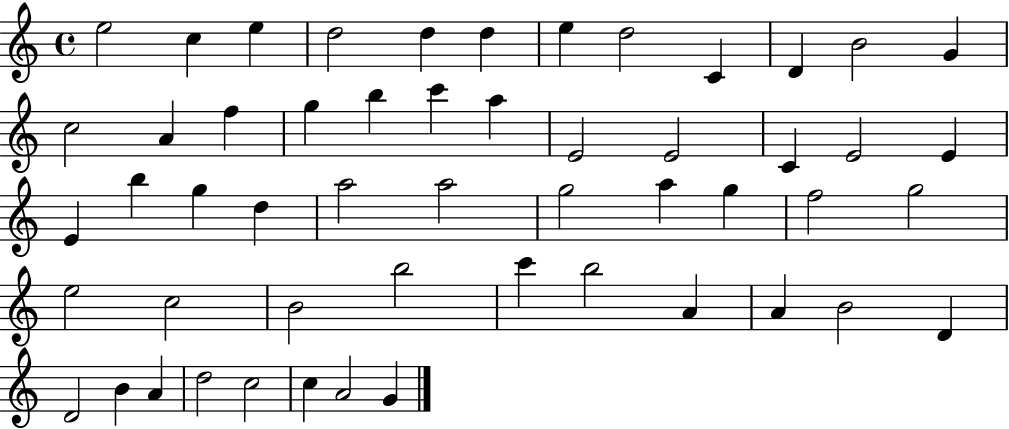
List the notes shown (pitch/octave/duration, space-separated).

E5/h C5/q E5/q D5/h D5/q D5/q E5/q D5/h C4/q D4/q B4/h G4/q C5/h A4/q F5/q G5/q B5/q C6/q A5/q E4/h E4/h C4/q E4/h E4/q E4/q B5/q G5/q D5/q A5/h A5/h G5/h A5/q G5/q F5/h G5/h E5/h C5/h B4/h B5/h C6/q B5/h A4/q A4/q B4/h D4/q D4/h B4/q A4/q D5/h C5/h C5/q A4/h G4/q